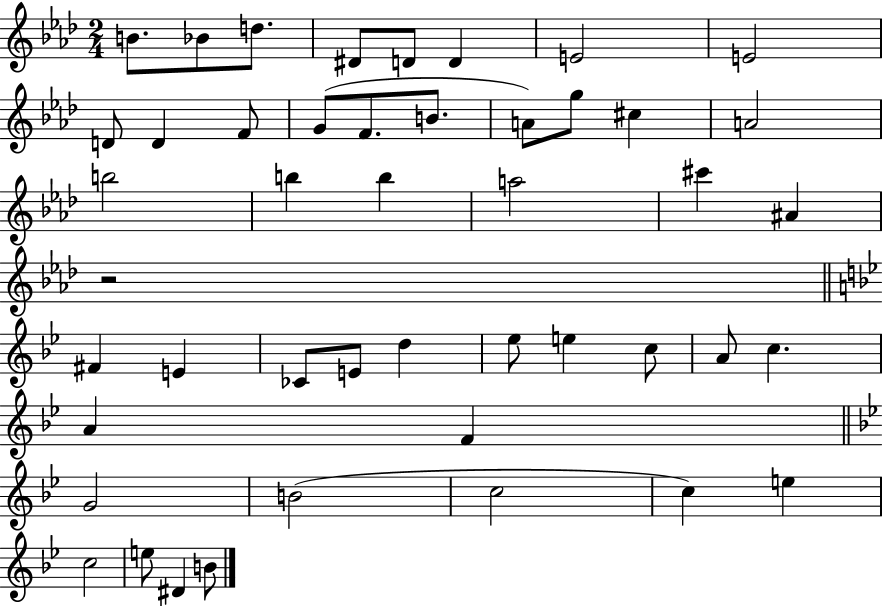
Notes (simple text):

B4/e. Bb4/e D5/e. D#4/e D4/e D4/q E4/h E4/h D4/e D4/q F4/e G4/e F4/e. B4/e. A4/e G5/e C#5/q A4/h B5/h B5/q B5/q A5/h C#6/q A#4/q R/h F#4/q E4/q Cb4/e E4/e D5/q Eb5/e E5/q C5/e A4/e C5/q. A4/q F4/q G4/h B4/h C5/h C5/q E5/q C5/h E5/e D#4/q B4/e